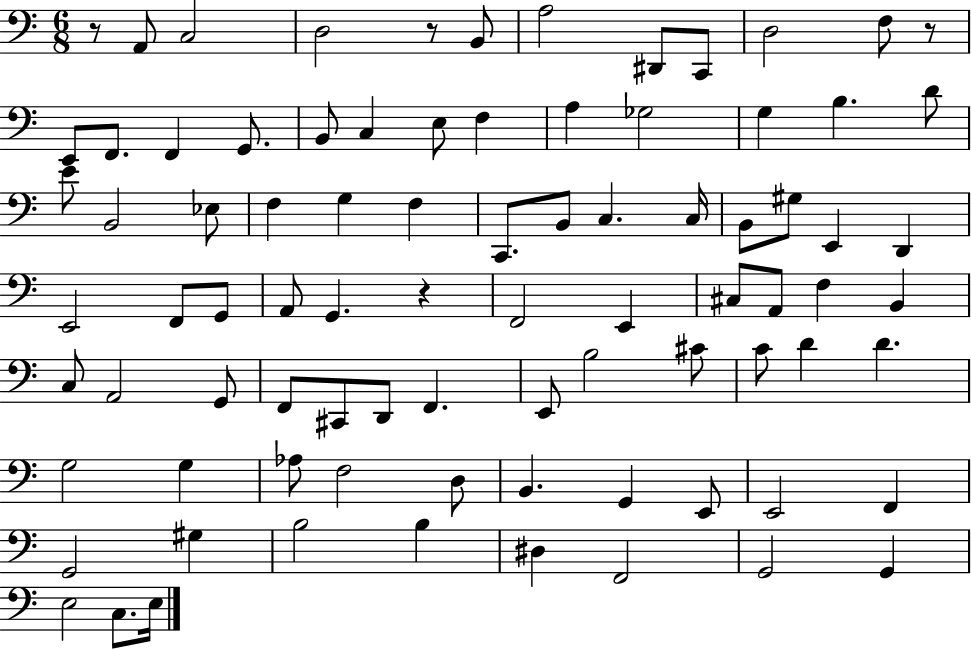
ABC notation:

X:1
T:
M:6/8
L:1/8
K:C clef=bass
z A,, C,4 | D,4 z B,, | A,4 ^D,, C,, | D,4 F, z |
E,, F,,3/2 F,,2 G,,3/2 | B,, C,2 E, F,2 | A,2 _G,4 | G,2 B,3 D |
E B,,4 _E, | F,2 G,2 F,2 | C,,3/2 B,, C,3 C,/2 | B,, ^G, E,,2 D,,2 |
E,,4 F,, G,, | A,, G,,3 z2 | F,,4 E,,2 | ^C, A,, F,2 B,,2 |
C, A,,4 G,, | F,, ^C,, D,, F,,3 | E,, B,4 ^C | C D2 D3 |
G,4 G,2 | _A, F,4 D, | B,,3 G,,2 E,, | E,,4 F,,2 |
G,,4 ^G,2 | B,4 B,2 | ^D,2 F,,4 | G,,4 G,,2 |
E,4 C,3/2 E,/2 |]